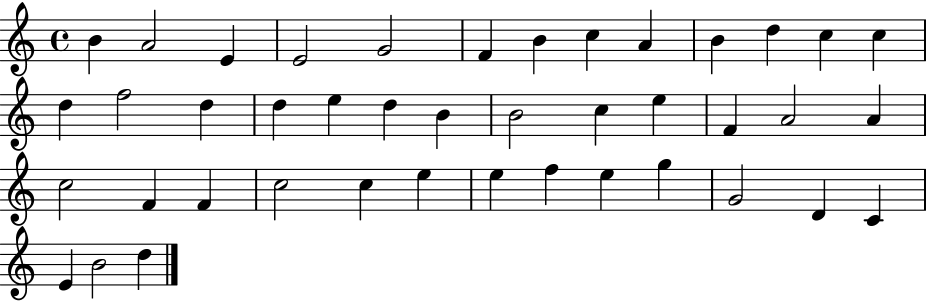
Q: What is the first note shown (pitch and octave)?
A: B4